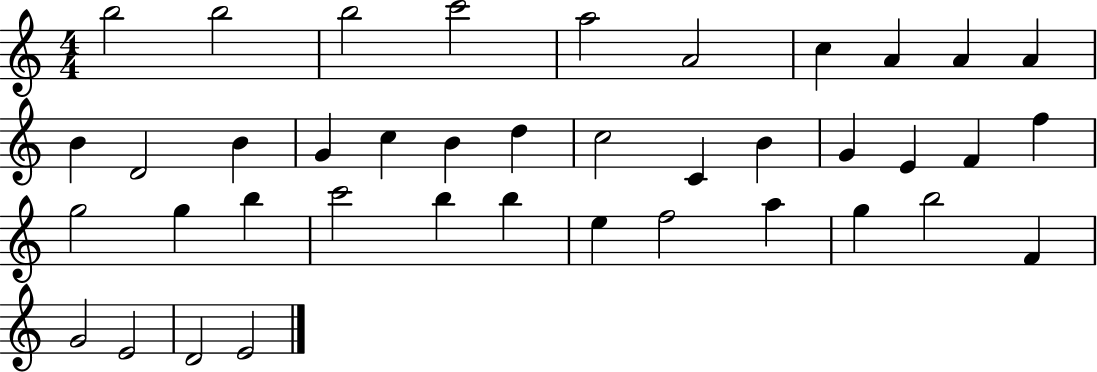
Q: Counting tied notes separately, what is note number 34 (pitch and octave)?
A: G5